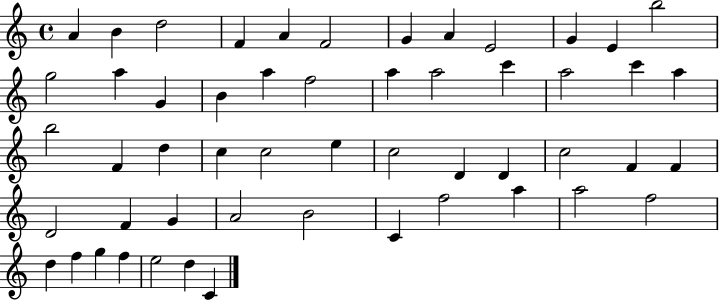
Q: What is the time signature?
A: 4/4